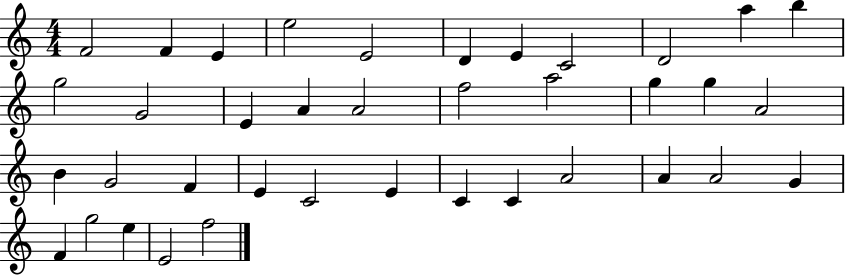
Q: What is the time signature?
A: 4/4